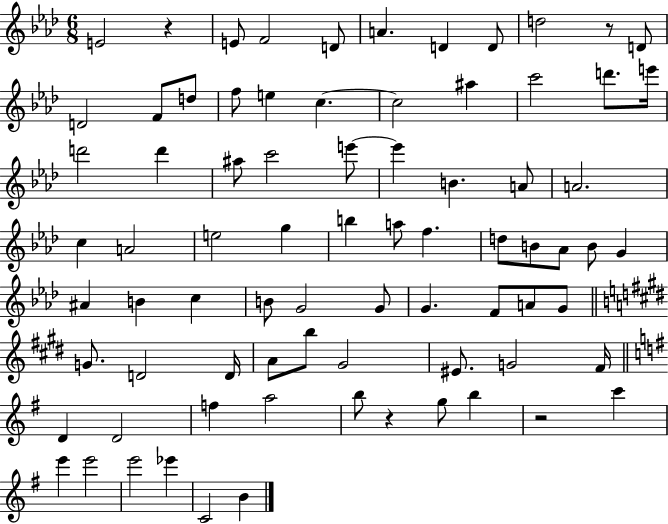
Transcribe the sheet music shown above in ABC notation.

X:1
T:
M:6/8
L:1/8
K:Ab
=E4 z2 | =E F4 =D | =A3 =D2 =D | =d4 z =D |
=D4 F =d | f =e2 c3- | c4 ^a2 | c'4 =d'3/2 =e'/2 |
=d'4 =d'2 | ^a c'4 =e'- | =e'2 =B3 =A | =A6 |
c2 =A4 | =e4 g2 | =b2 =a f3 | =d =B A =B G2 |
^A2 =B2 c2 | =B G4 G | G3 F =A G ||
K:E
=G3/2 =D4 =D/2 | A b G4 | ^E3/2 =G4 F/2 ||
K:G
D2 D4 | =f2 a4 | b z2 g b2 | z4 c'2 |
e'2 e'4 | e'4 _e'2 | C4 B2 |]